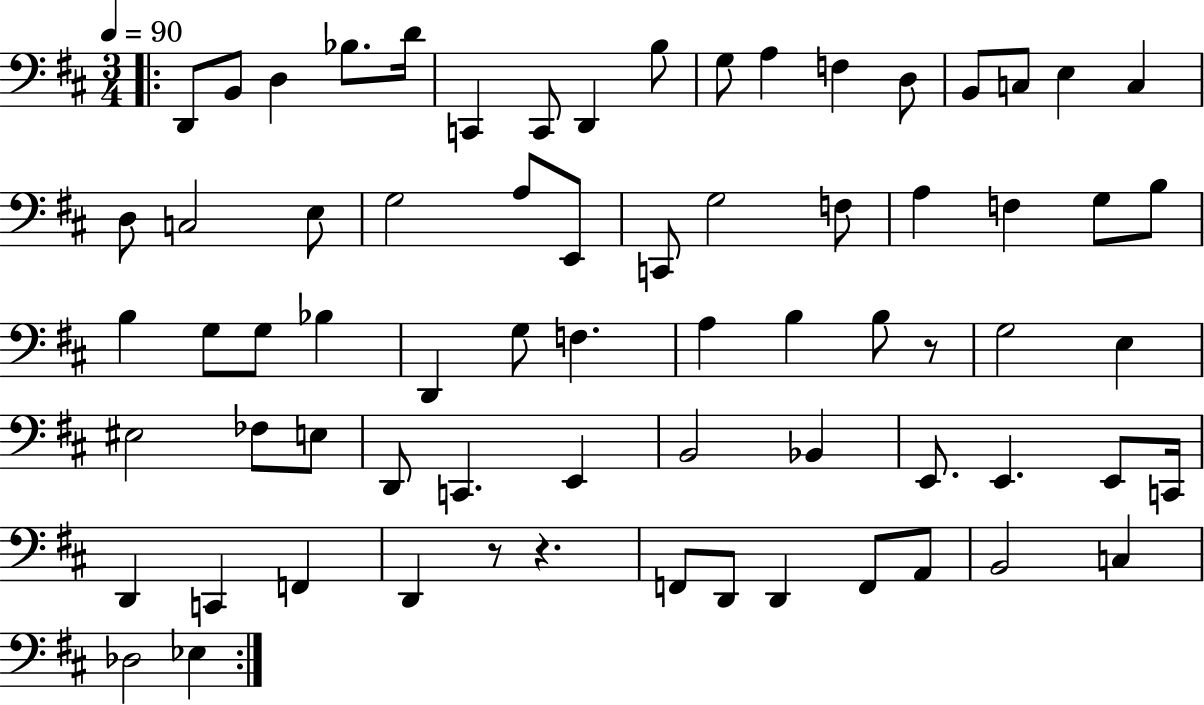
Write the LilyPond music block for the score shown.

{
  \clef bass
  \numericTimeSignature
  \time 3/4
  \key d \major
  \tempo 4 = 90
  \repeat volta 2 { \bar ".|:" d,8 b,8 d4 bes8. d'16 | c,4 c,8 d,4 b8 | g8 a4 f4 d8 | b,8 c8 e4 c4 | \break d8 c2 e8 | g2 a8 e,8 | c,8 g2 f8 | a4 f4 g8 b8 | \break b4 g8 g8 bes4 | d,4 g8 f4. | a4 b4 b8 r8 | g2 e4 | \break eis2 fes8 e8 | d,8 c,4. e,4 | b,2 bes,4 | e,8. e,4. e,8 c,16 | \break d,4 c,4 f,4 | d,4 r8 r4. | f,8 d,8 d,4 f,8 a,8 | b,2 c4 | \break des2 ees4 | }
}